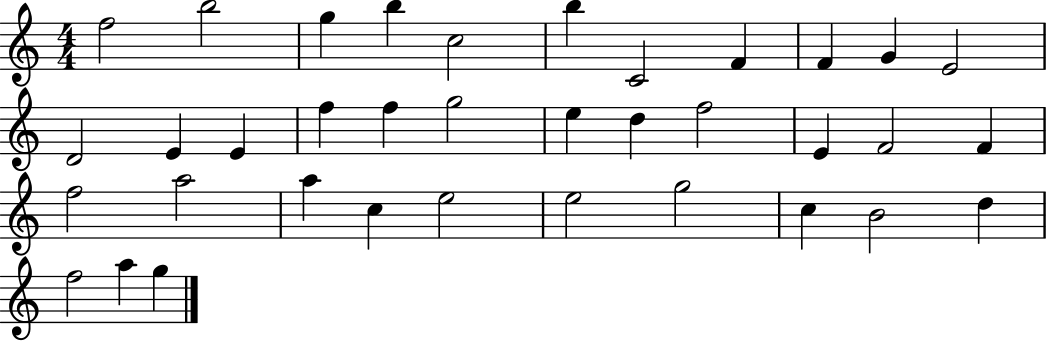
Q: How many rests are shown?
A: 0